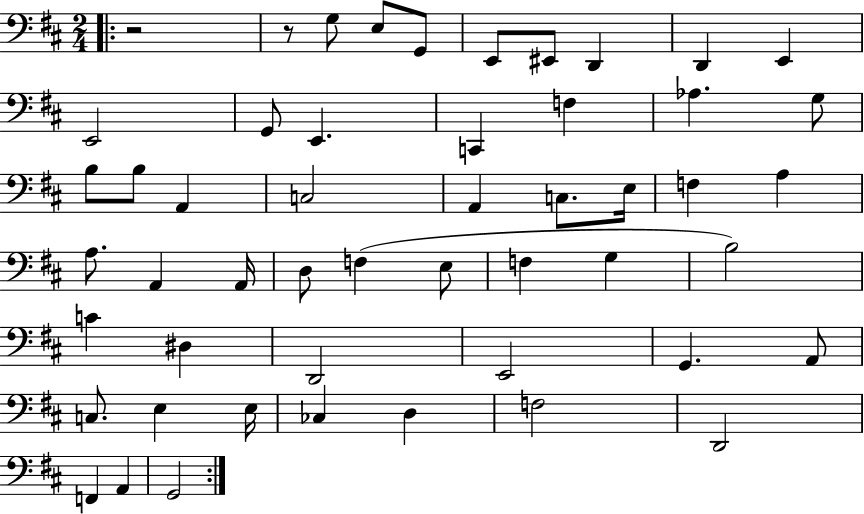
R/h R/e G3/e E3/e G2/e E2/e E#2/e D2/q D2/q E2/q E2/h G2/e E2/q. C2/q F3/q Ab3/q. G3/e B3/e B3/e A2/q C3/h A2/q C3/e. E3/s F3/q A3/q A3/e. A2/q A2/s D3/e F3/q E3/e F3/q G3/q B3/h C4/q D#3/q D2/h E2/h G2/q. A2/e C3/e. E3/q E3/s Cb3/q D3/q F3/h D2/h F2/q A2/q G2/h